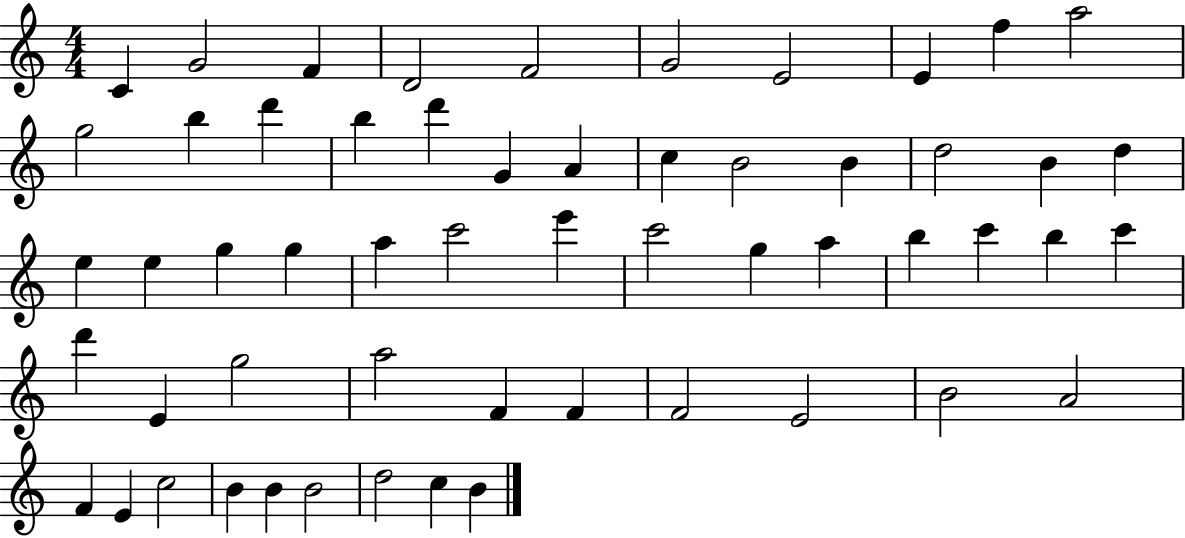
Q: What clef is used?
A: treble